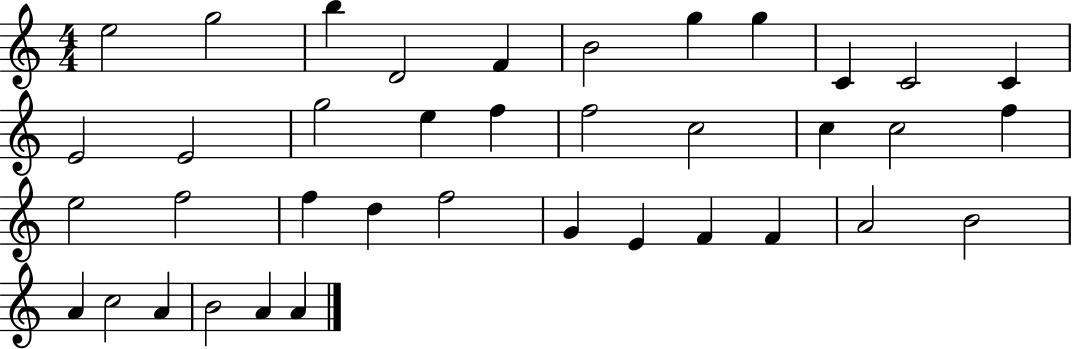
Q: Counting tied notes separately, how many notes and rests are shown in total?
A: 38